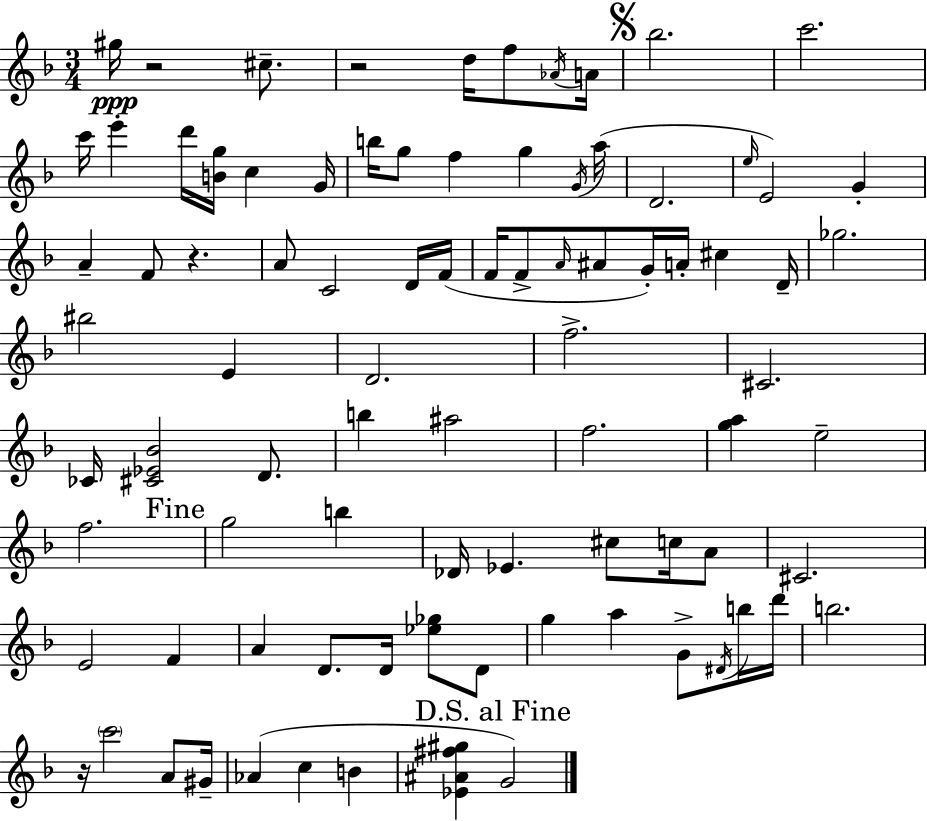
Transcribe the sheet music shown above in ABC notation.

X:1
T:
M:3/4
L:1/8
K:Dm
!ppp!^g/2 z4 !tenuto!^c3/2 | z4 d/2 f {/_A/2} =A/2 !segno!| b6 | c'6 |
c'/2 .e'2 d'/2 [=Bg]/2 c2 G/2 | =b/2 g f2 g2 {/G/2} (a/2 | D6 | {e/2} E4) .G2 |
!tenuto!A2 F z3 | A C4 D/2 (F/2 | F/2 !accent!F {A/2} ^A .G/2) .=A/2 ^c2 !tenuto!D/2 | _g6 |
^b4 E2 | D6 | !accent!f6 | ^C6 |
_C/2 [^C_EB]4 D3/2 | =b2 ^a4 | f6 | [ga]2 !tenuto!e4 |
f6 "^Fine"| g4 =b2 | _D/2 _E3 ^c =c/2 A | ^C6 |
E4 F2 | A2 D3/2 D/2 [_e_g] D | g2 a2 !accent!G {/^D/2} =b/2 =d'/2 | =b6 |
z/2 c'4 A !tenuto!^G/2 | (_A2 c2 =B2 | [_E^A^f^g]2 =G4) "^D.S. al Fine"|]